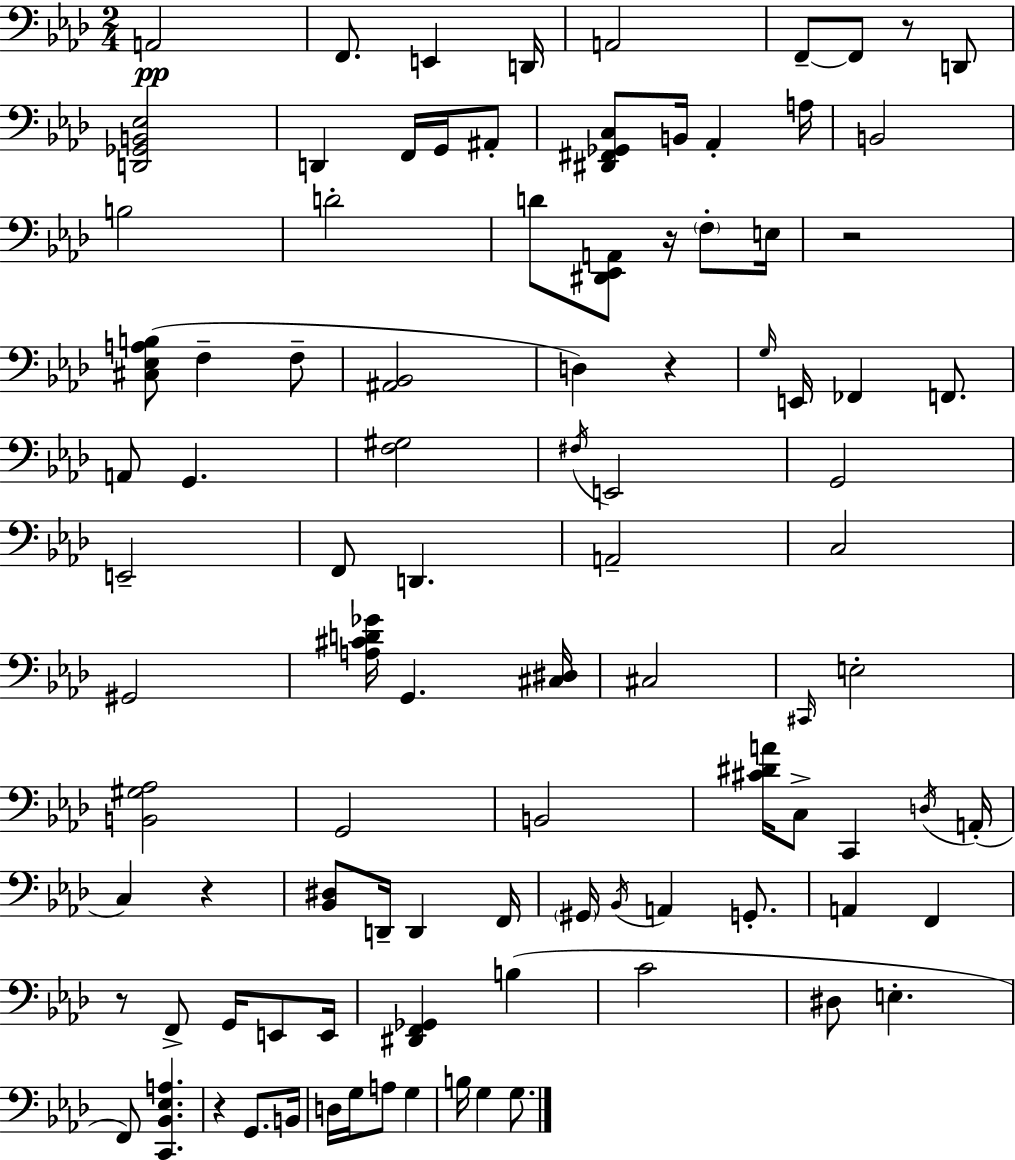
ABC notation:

X:1
T:
M:2/4
L:1/8
K:Ab clef=bass
!pp!=A,,4 | F,,3/2 =E,,2 =D,,/2 | =A,,4 | !tenuto!F,,- F,, z =D,, |
[=D,,_G,,=B,,E,]4 | =D,,2 F,,/2 G,,/2 .^A,, | [^D,,^F,,_G,,C,] =B,,/2 .A,,2 =A,/2 | =B,,4 |
=B,4 | .=D4 | =D [^D,,E,,=A,,] z/2 .F, =E,/2 | z4 |
([^C,E,=A,=B,] !tenuto!F,2 !tenuto!F, | [^A,,B,,]4 | =D,2) z2 | {G,/2} =E,,/2 _F,,2 =F,,3/2 |
=A,, G,,3 | [F,^G,]4 | {/^F,/2} =E,,4 | G,,4 |
!tenuto!=E,,4 | F,, =D,,3 | !tenuto!=A,,4 | C,4 |
^G,,4 | [=A,^C=D_G]/2 =G,,3 [^C,^D,]/2 | ^C,4 | {^C,,/2} .=E,4 |
[=B,,^G,A,]4 | G,,4 | =B,,4 | [^C^D=A]/2 !accent!=C, =C,,2 {/=D,/2} (.=A,,/2 |
C,2) z2 | [B,,^D,] !tenuto!=D,,/2 =D,,2 F,,/2 | ^G,,/2 {/B,,/2} =A,,2 .=G,,3/2 | =A,,2 F,,2 |
z !accent!F,, G,,/2 =E,, =E,,/2 | [^D,,F,,_G,,]2 (=B,2 | C4 | ^D, .=E,3 |
F,,) [C,,B,,E,=A,]3 | z2 G,,3/2 =B,,/2 | =D,/2 G,/2 =A, G,2 | =B,/2 G,2 G,3/2 |]